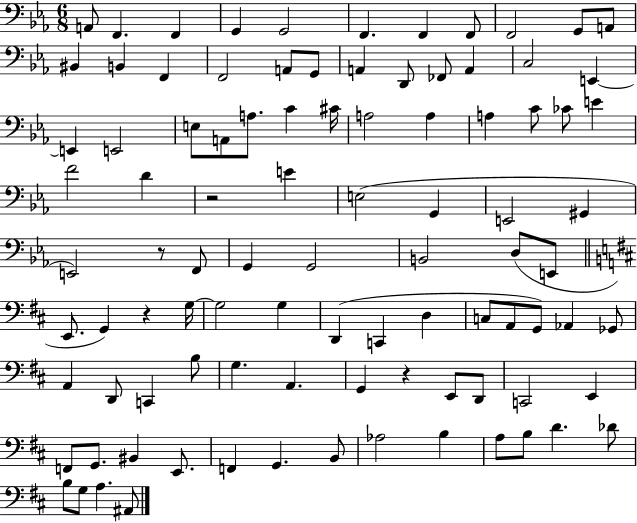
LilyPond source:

{
  \clef bass
  \numericTimeSignature
  \time 6/8
  \key ees \major
  a,8 f,4. f,4 | g,4 g,2 | f,4. f,4 f,8 | f,2 g,8 a,8 | \break bis,4 b,4 f,4 | f,2 a,8 g,8 | a,4 d,8 fes,8 a,4 | c2 e,4~ | \break e,4 e,2 | e8 a,8 a8. c'4 cis'16 | a2 a4 | a4 c'8 ces'8 e'4 | \break f'2 d'4 | r2 e'4 | e2( g,4 | e,2 gis,4 | \break e,2) r8 f,8 | g,4 g,2 | b,2 d8( e,8 | \bar "||" \break \key d \major e,8. g,4) r4 g16~ | g2 g4 | d,4( c,4 d4 | c8 a,8 g,8) aes,4 ges,8 | \break a,4 d,8 c,4 b8 | g4. a,4. | g,4 r4 e,8 d,8 | c,2 e,4 | \break f,8 g,8. bis,4 e,8. | f,4 g,4. b,8 | aes2 b4 | a8 b8 d'4. des'8 | \break b8 g8 a4. ais,8 | \bar "|."
}